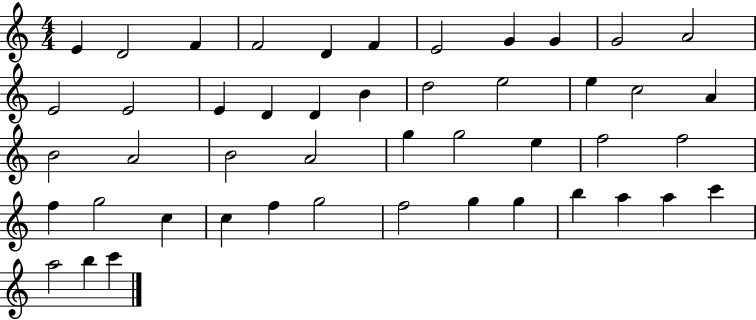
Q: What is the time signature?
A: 4/4